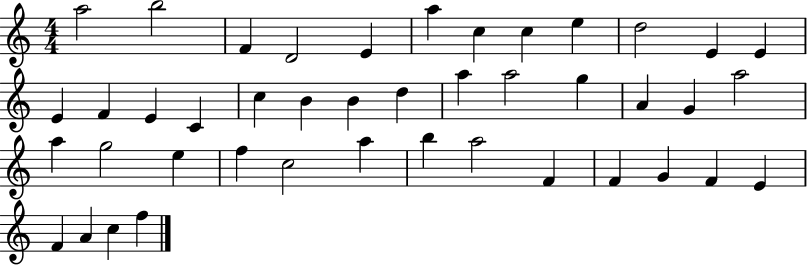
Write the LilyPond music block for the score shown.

{
  \clef treble
  \numericTimeSignature
  \time 4/4
  \key c \major
  a''2 b''2 | f'4 d'2 e'4 | a''4 c''4 c''4 e''4 | d''2 e'4 e'4 | \break e'4 f'4 e'4 c'4 | c''4 b'4 b'4 d''4 | a''4 a''2 g''4 | a'4 g'4 a''2 | \break a''4 g''2 e''4 | f''4 c''2 a''4 | b''4 a''2 f'4 | f'4 g'4 f'4 e'4 | \break f'4 a'4 c''4 f''4 | \bar "|."
}